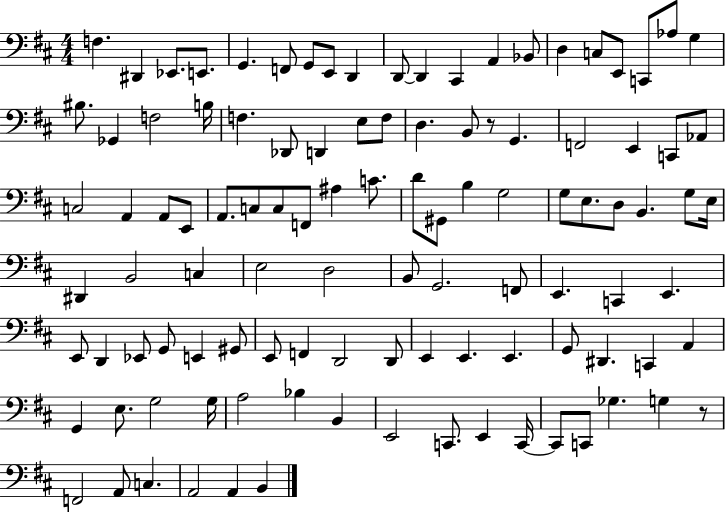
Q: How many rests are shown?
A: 2